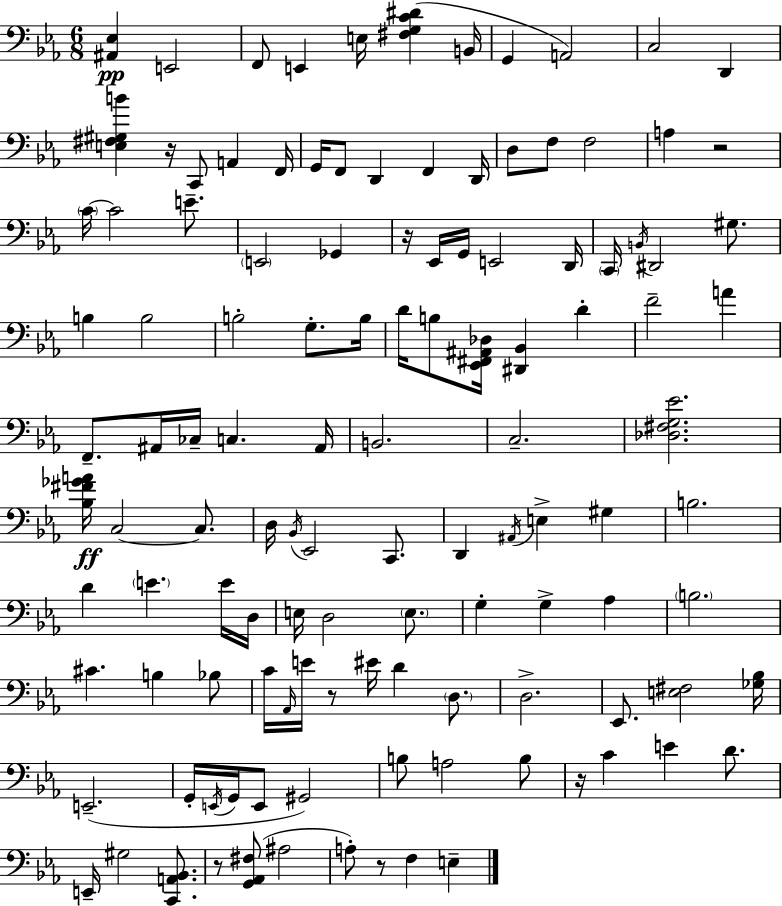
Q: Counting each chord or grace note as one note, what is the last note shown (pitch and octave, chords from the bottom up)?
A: E3